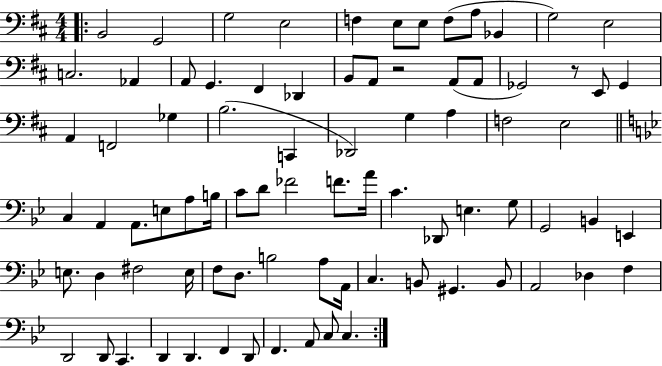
{
  \clef bass
  \numericTimeSignature
  \time 4/4
  \key d \major
  \repeat volta 2 { \bar ".|:" b,2 g,2 | g2 e2 | f4 e8 e8 f8( a8 bes,4 | g2) e2 | \break c2. aes,4 | a,8 g,4. fis,4 des,4 | b,8 a,8 r2 a,8( a,8 | ges,2) r8 e,8 ges,4 | \break a,4 f,2 ges4 | b2.( c,4 | des,2) g4 a4 | f2 e2 | \break \bar "||" \break \key bes \major c4 a,4 a,8. e8 a8 b16 | c'8 d'8 fes'2 f'8. a'16 | c'4. des,8 e4. g8 | g,2 b,4 e,4 | \break e8. d4 fis2 e16 | f8 d8. b2 a8 a,16 | c4. b,8 gis,4. b,8 | a,2 des4 f4 | \break d,2 d,8 c,4. | d,4 d,4. f,4 d,8 | f,4. a,8 c8 c4. | }
}